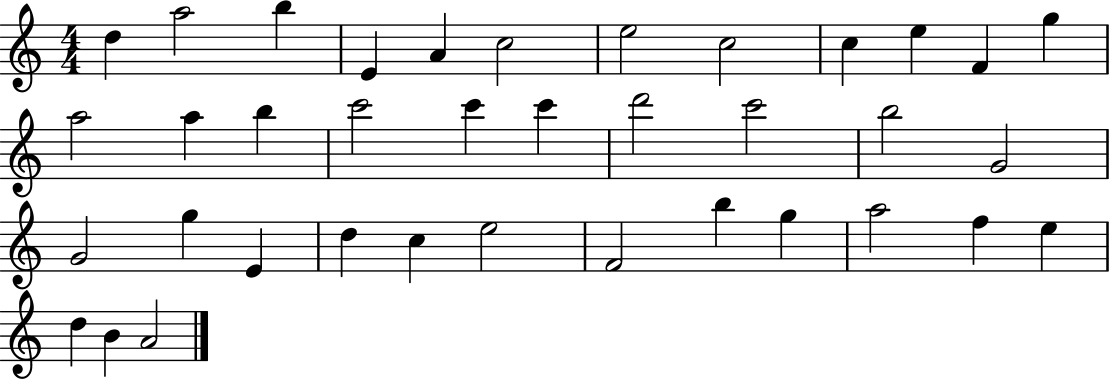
{
  \clef treble
  \numericTimeSignature
  \time 4/4
  \key c \major
  d''4 a''2 b''4 | e'4 a'4 c''2 | e''2 c''2 | c''4 e''4 f'4 g''4 | \break a''2 a''4 b''4 | c'''2 c'''4 c'''4 | d'''2 c'''2 | b''2 g'2 | \break g'2 g''4 e'4 | d''4 c''4 e''2 | f'2 b''4 g''4 | a''2 f''4 e''4 | \break d''4 b'4 a'2 | \bar "|."
}